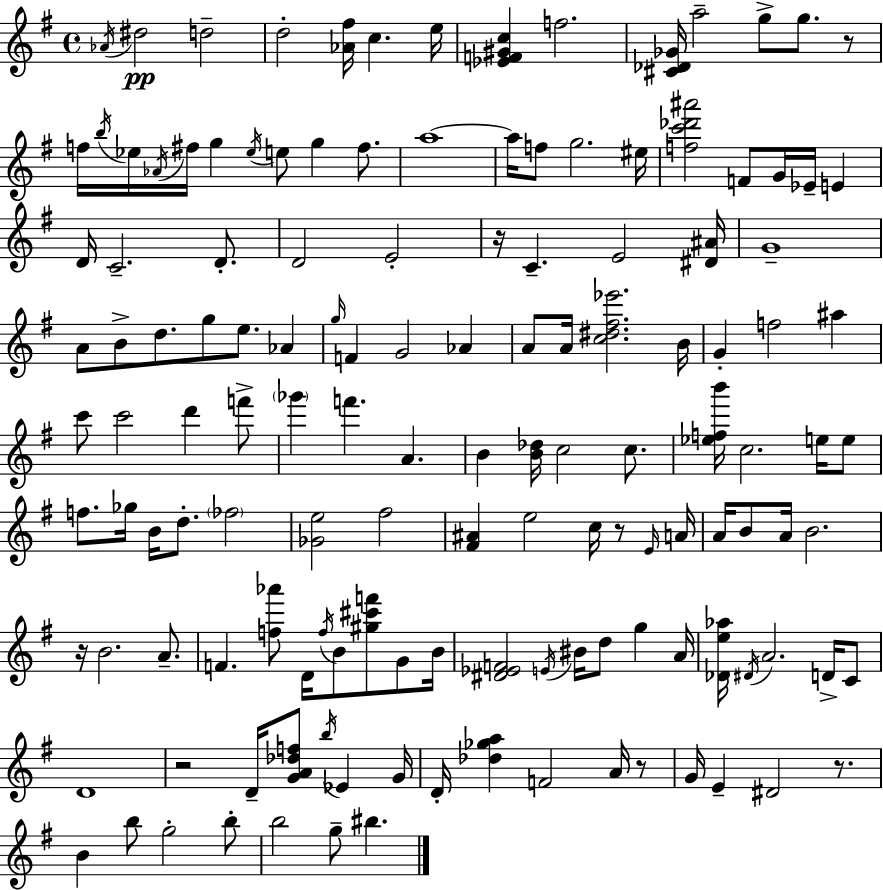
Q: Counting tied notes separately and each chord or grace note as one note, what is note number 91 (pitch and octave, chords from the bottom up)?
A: B4